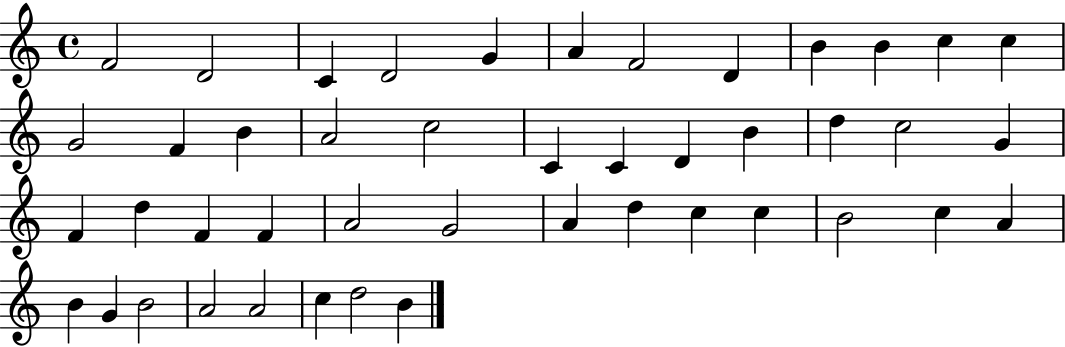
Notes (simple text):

F4/h D4/h C4/q D4/h G4/q A4/q F4/h D4/q B4/q B4/q C5/q C5/q G4/h F4/q B4/q A4/h C5/h C4/q C4/q D4/q B4/q D5/q C5/h G4/q F4/q D5/q F4/q F4/q A4/h G4/h A4/q D5/q C5/q C5/q B4/h C5/q A4/q B4/q G4/q B4/h A4/h A4/h C5/q D5/h B4/q